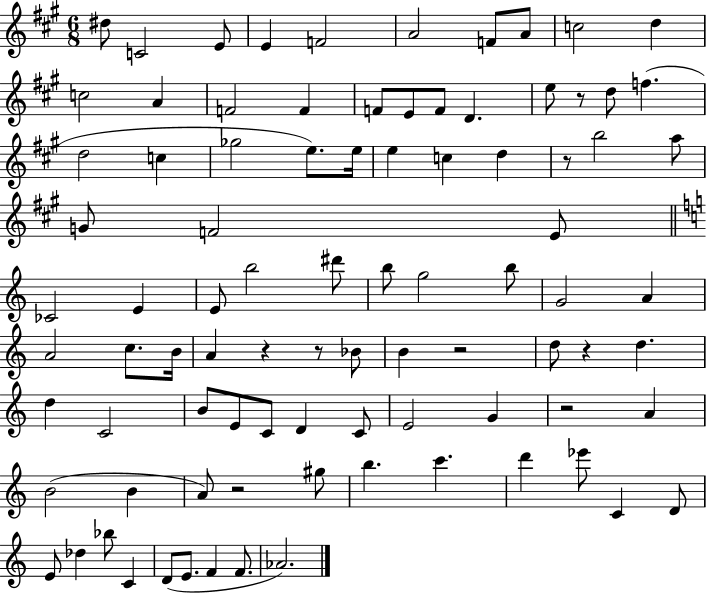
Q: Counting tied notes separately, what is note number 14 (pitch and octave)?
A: F4